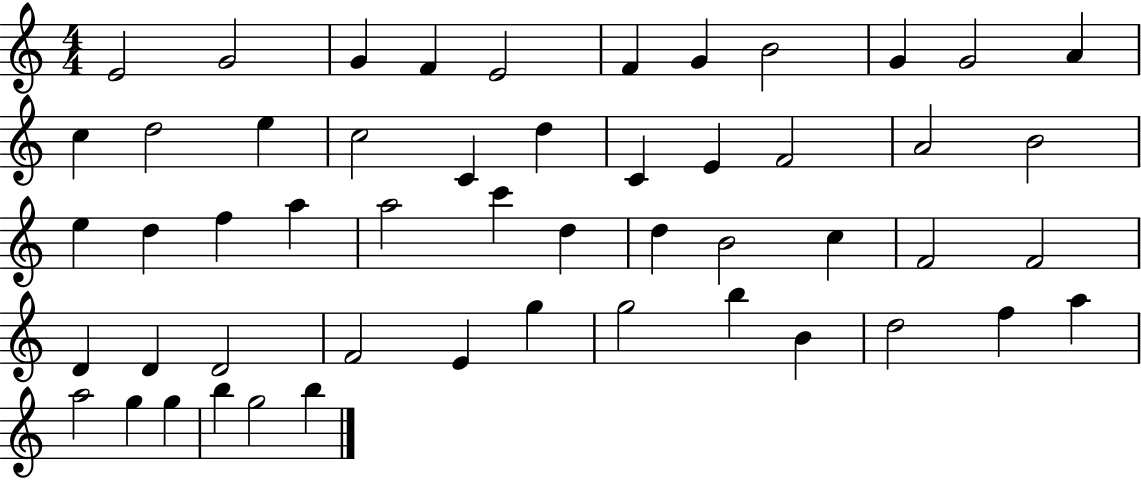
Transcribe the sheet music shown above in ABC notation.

X:1
T:
M:4/4
L:1/8
K:C
E4 G4 | G2 F2 E4 | F2 G2 B4 | G2 G4 A2 |
c2 d4 e2 | c4 C2 d2 | C2 E2 F4 | A4 B4 |
e2 d2 f2 a2 | a4 c'2 d2 | d2 B4 c2 | F4 F4 |
D2 D2 D4 | F4 E2 g2 | g4 b2 B2 | d4 f2 a2 |
a4 g2 g2 | b2 g4 b2 |]